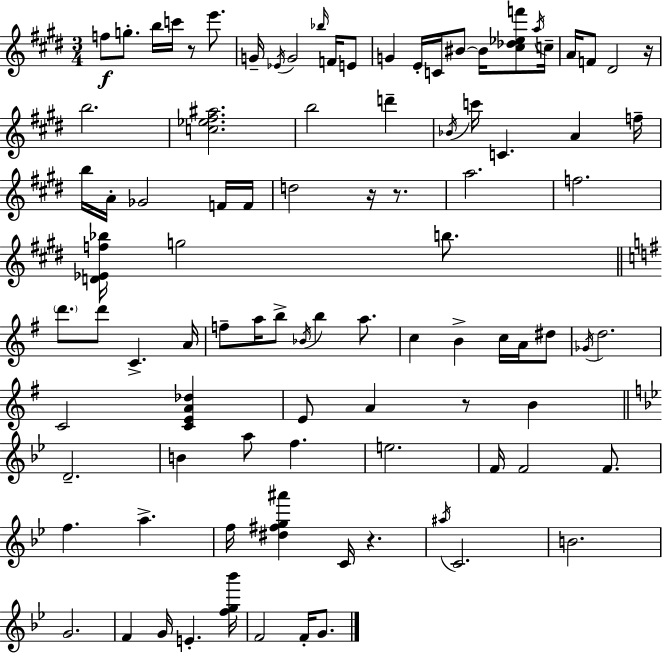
{
  \clef treble
  \numericTimeSignature
  \time 3/4
  \key e \major
  f''8\f g''8.-. b''16 c'''16 r8 e'''8. | g'16-- \acciaccatura { ees'16 } g'2 \grace { bes''16 } f'16 e'8 | g'4 e'16-. c'16 bis'8~ bis'16 <cis'' des'' ees'' f'''>8 \acciaccatura { a''16 } c''16-- | a'16 f'8 dis'2 r16 | \break b''2. | <c'' ees'' fis'' ais''>2. | b''2 d'''4-- | \acciaccatura { bes'16 } c'''16 c'4. a'4 f''16-- | \break b''16 a'16-. ges'2 f'16 f'16 | d''2 r16 r8. | a''2. | f''2. | \break <d' ees' f'' bes''>16 g''2 b''8. | \bar "||" \break \key g \major \parenthesize d'''8. d'''8 c'4.-> a'16 | f''8-- a''16 b''8-> \acciaccatura { bes'16 } b''4 a''8. | c''4 b'4-> c''16 a'16 dis''8 | \acciaccatura { ges'16 } d''2. | \break c'2 <c' e' a' des''>4 | e'8 a'4 r8 b'4 | \bar "||" \break \key g \minor d'2.-- | b'4 a''8 f''4. | e''2. | f'16 f'2 f'8. | \break f''4. a''4.-> | f''16 <dis'' fis'' g'' ais'''>4 c'16 r4. | \acciaccatura { ais''16 } c'2. | b'2. | \break g'2. | f'4 g'16 e'4.-. <f'' g'' bes'''>16 | f'2 f'16-. g'8. | \bar "|."
}